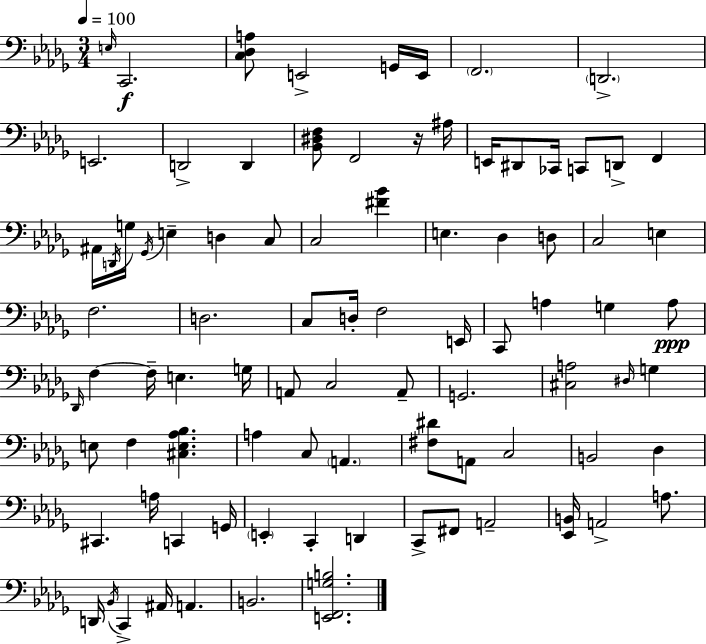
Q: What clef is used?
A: bass